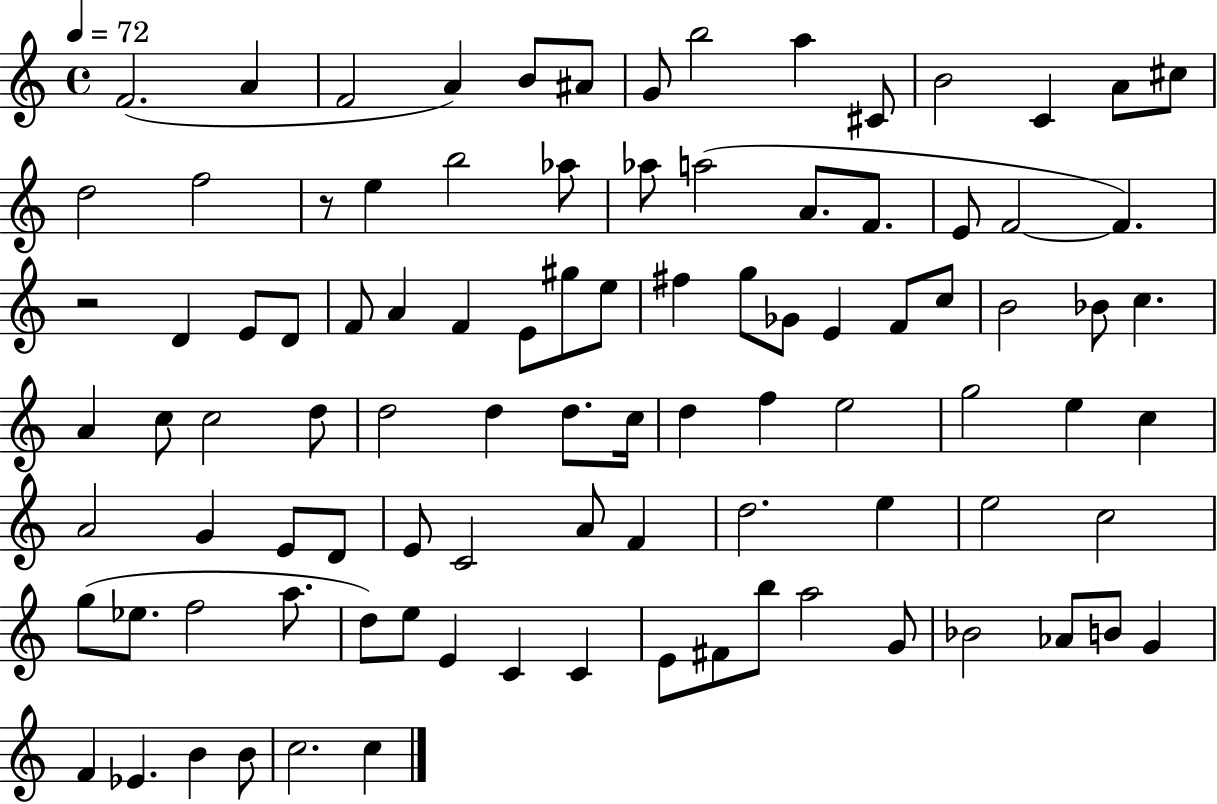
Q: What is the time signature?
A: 4/4